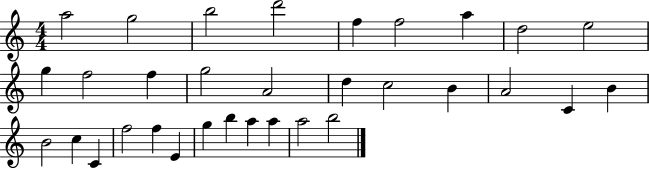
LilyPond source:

{
  \clef treble
  \numericTimeSignature
  \time 4/4
  \key c \major
  a''2 g''2 | b''2 d'''2 | f''4 f''2 a''4 | d''2 e''2 | \break g''4 f''2 f''4 | g''2 a'2 | d''4 c''2 b'4 | a'2 c'4 b'4 | \break b'2 c''4 c'4 | f''2 f''4 e'4 | g''4 b''4 a''4 a''4 | a''2 b''2 | \break \bar "|."
}